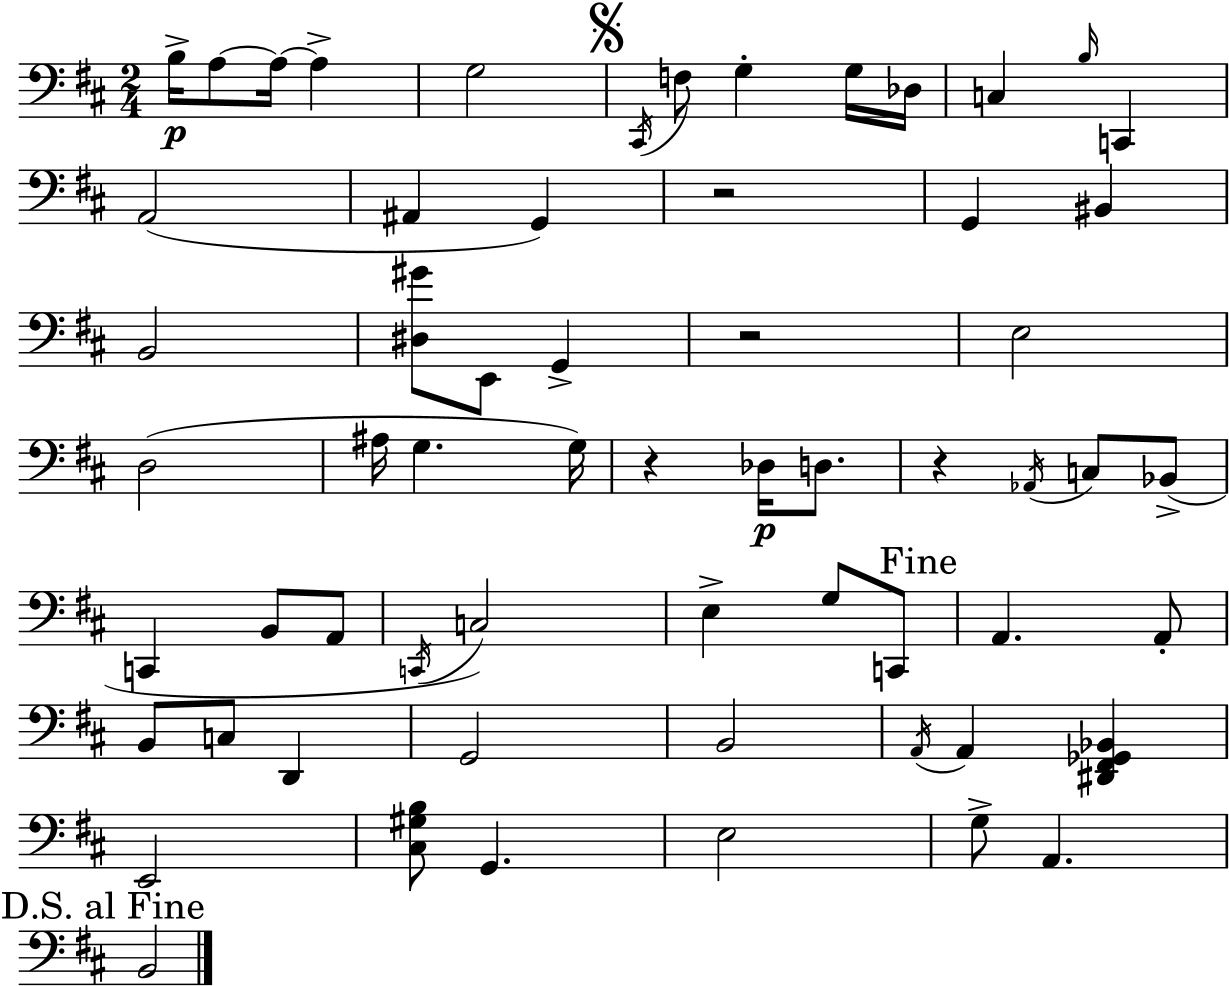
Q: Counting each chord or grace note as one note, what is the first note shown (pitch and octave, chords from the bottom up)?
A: B3